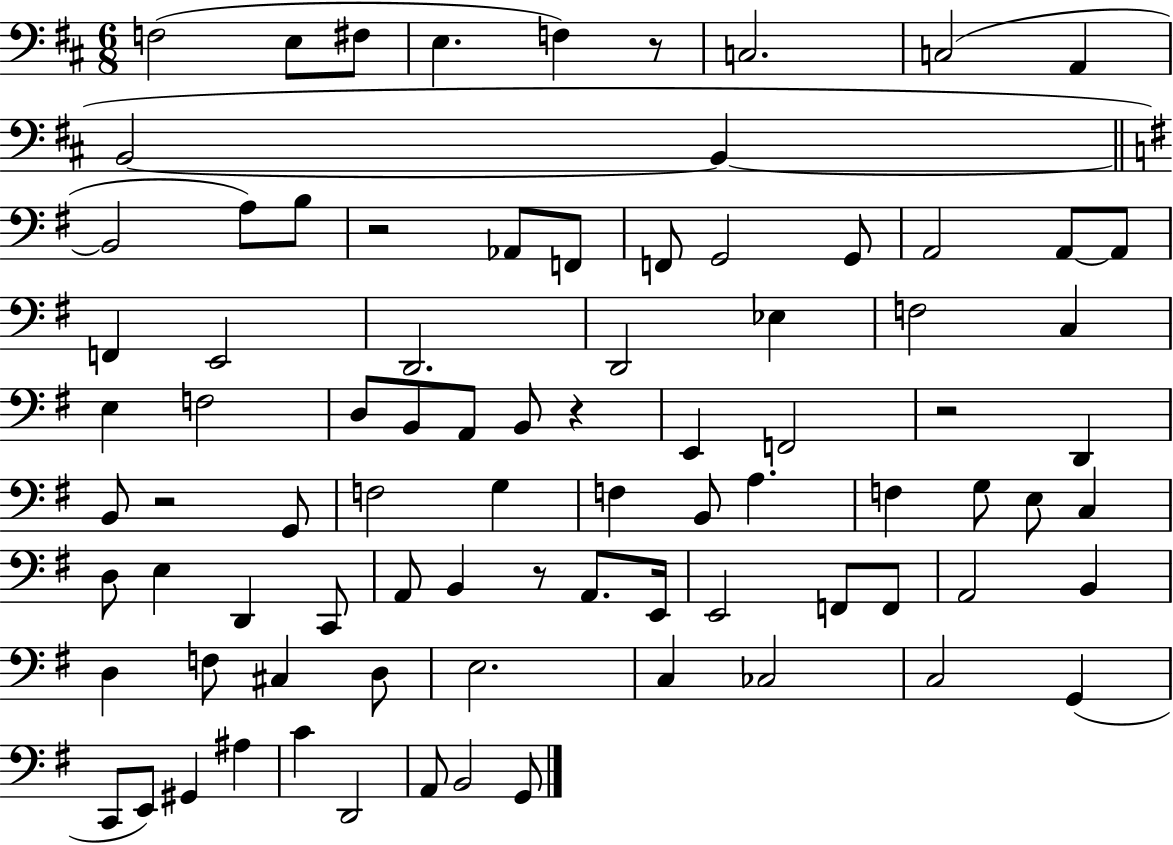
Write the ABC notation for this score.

X:1
T:
M:6/8
L:1/8
K:D clef=bass
(=F,4 E, ^F, | E,3 =F,2) z | =C,6 | (=C,4 A,,2 |
B,,4- B,,2- ||
K:Em clef=bass
B,,4 A,) B, | z4 _A,, =F,, | =F,, G,,4 G,, | A,,4 A,,- A,, |
=F,,2 E,,4 | D,,6 | D,,4 _E,2 | =F,4 C,2 |
E,2 =F,4 | D, B,, A,, B,, z2 | E,,2 =F,,4 | z4 D,,2 |
B,, z4 G,, | =F,4 G,2 | =F,2 B,, A,3 | =F,2 G, E, C,2 |
D, E,2 D,,2 C,, | A,, B,,2 z A,,3/2 E,,/2 | E,,4 =F,, =F,, | A,,4 B,,2 |
D,2 =F, ^C,2 D, | E,6 | C,2 _C,4 | C,4 (G,,2 |
C,, E,,) ^G,,2 ^A,2 | C2 D,,4 | A,, B,,4 G,, |]